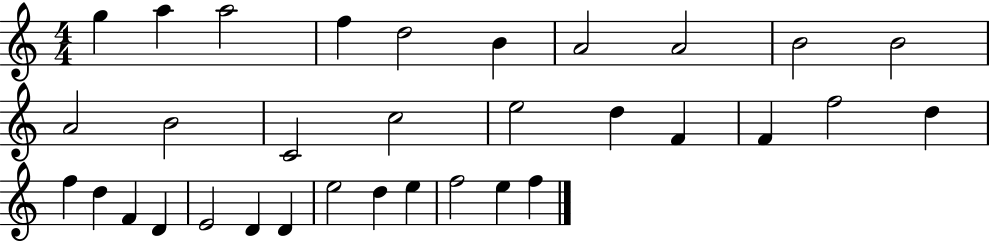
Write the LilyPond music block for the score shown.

{
  \clef treble
  \numericTimeSignature
  \time 4/4
  \key c \major
  g''4 a''4 a''2 | f''4 d''2 b'4 | a'2 a'2 | b'2 b'2 | \break a'2 b'2 | c'2 c''2 | e''2 d''4 f'4 | f'4 f''2 d''4 | \break f''4 d''4 f'4 d'4 | e'2 d'4 d'4 | e''2 d''4 e''4 | f''2 e''4 f''4 | \break \bar "|."
}